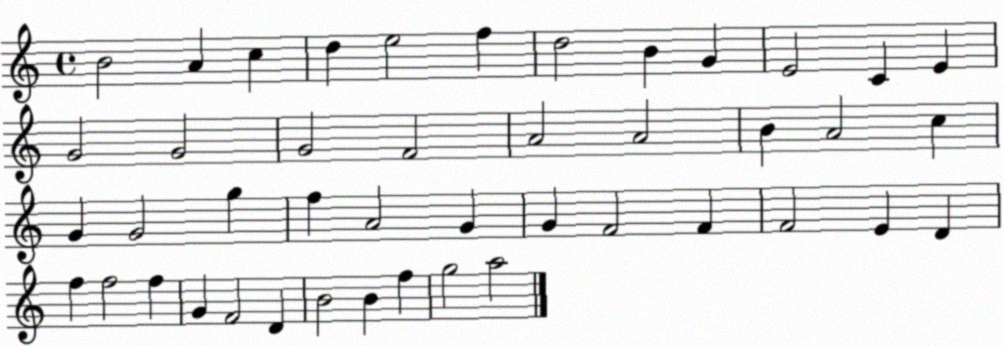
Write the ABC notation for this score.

X:1
T:
M:C
L:1/8
K:C
B4 A2 c2 | d2 e4 f2 | d4 B2 G2 | E4 C2 E2 |
G4 G4 | G4 F4 | A4 A4 | B2 A4 c2 |
G2 G4 g2 | f2 A4 G2 | G2 F4 F2 | F4 E2 D2 |
f2 f4 f2 | G2 F4 D2 | B4 B2 f2 | g4 a4 |]